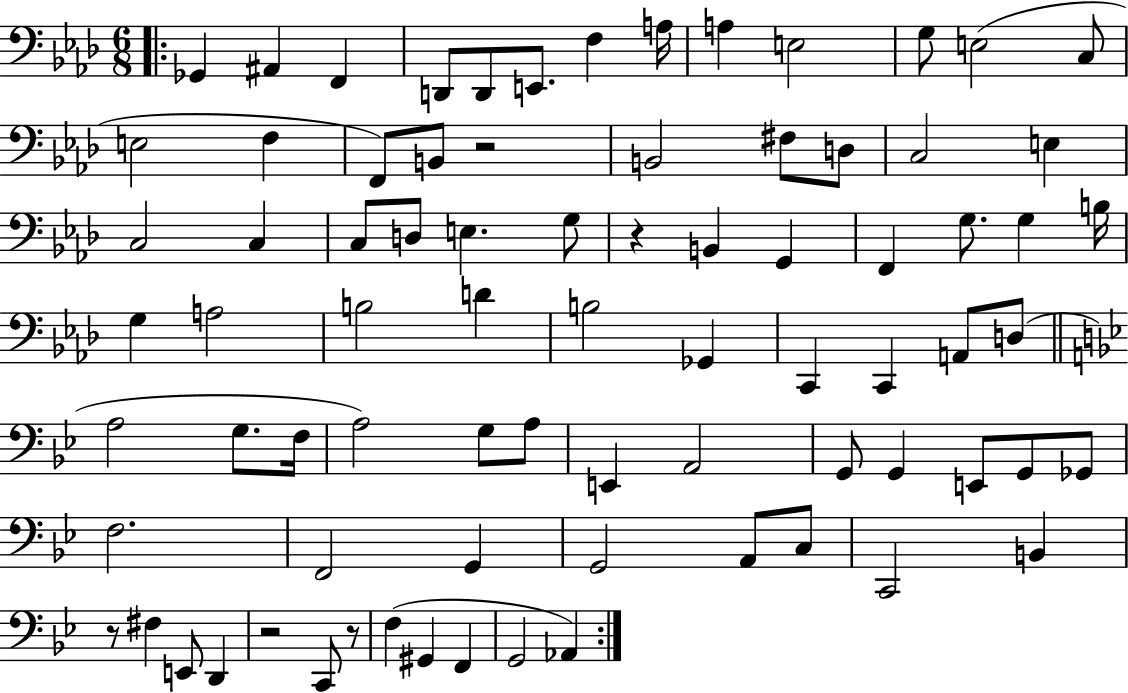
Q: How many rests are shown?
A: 5